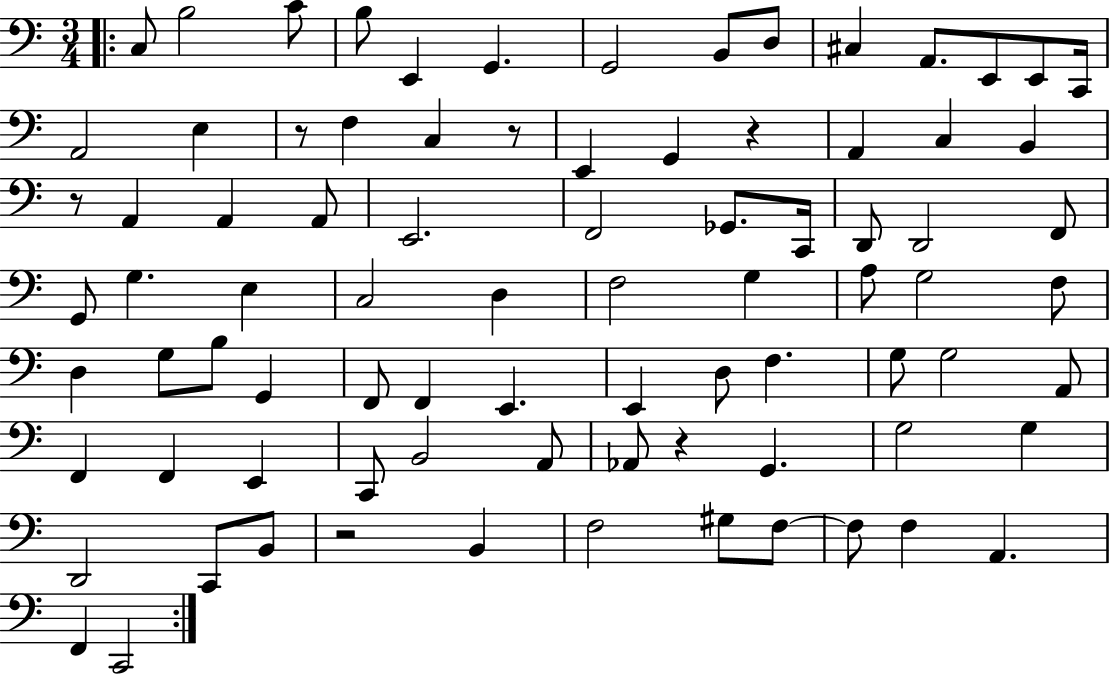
X:1
T:
M:3/4
L:1/8
K:C clef=bass
|: C, B,4 C | B, E,,2 G,,3 | G,,4 B,, D, | ^C,2 A,,3/2 E,, E,, =C,,/2 |
A,,4 E,2 | z F,2 C,2 z | E,,2 G,,2 z2 | A,,2 C,2 B,,2 |
z A,,2 A,,2 A,, | E,,6 | F,,4 _G,,3/2 C,,/2 | D,, D,,4 F,, |
G,, G,3 E,2 | C,4 D,2 | F,4 G,2 | A, G,4 F, |
D,2 G, B, G,,2 | F,, F,,2 E,,3 | E,,2 D, F,3 | G, G,4 A,, |
F,,2 F,,2 E,,2 | C,, B,,4 A,, | _A,, z2 G,,3 | G,4 G,2 |
D,,4 C,, B,, | z4 B,,2 | F,4 ^G, F,- | F, F,2 A,,3 |
F,,2 C,,4 :|